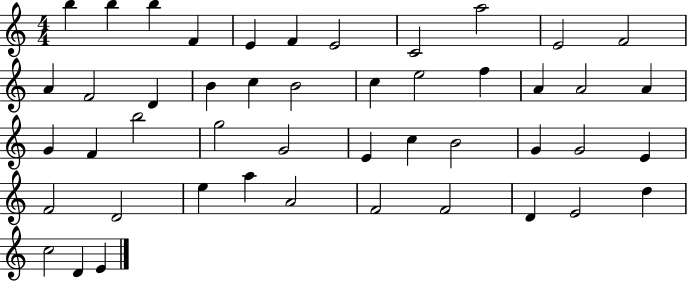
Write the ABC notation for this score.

X:1
T:
M:4/4
L:1/8
K:C
b2 b2 b2 F2 | E2 F2 E4 | C4 a4 | E4 F4 |
A2 F4 D2 | B2 c2 B4 | c2 e4 f2 | A2 A4 A2 |
G2 F2 b4 | g4 G4 | E2 c2 B4 | G2 G4 E2 |
F4 D4 | e2 a2 A4 | F4 F4 | D2 E4 d2 |
c4 D2 E2 |]